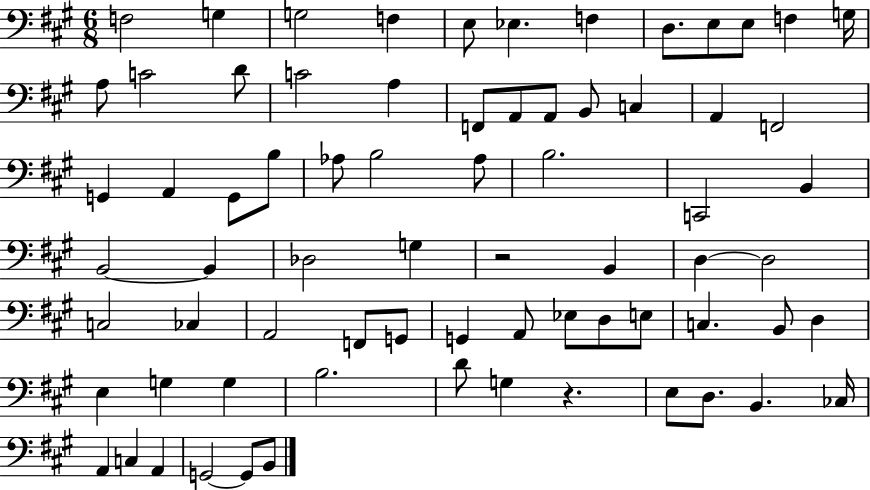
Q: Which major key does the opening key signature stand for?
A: A major